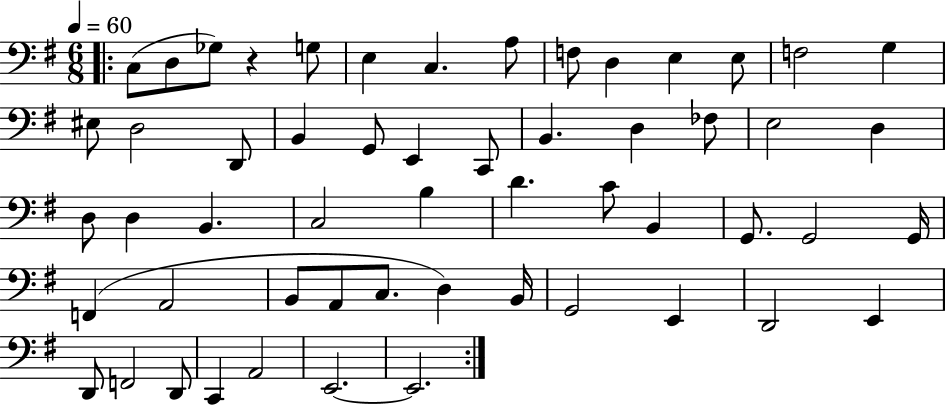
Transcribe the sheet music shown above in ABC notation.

X:1
T:
M:6/8
L:1/8
Q:1/4=60
K:G clef=bass
|: (C, D, _G,) z2 =G, | E,2 C,3 A, | =F, D,2 E,2 E, | =F,4 G,2 |
^E, D,4 D,, | B,,2 G,, E,,2 C,, | B,,3 D,2 _F, | E,4 D,2 |
D, D,2 B,,3 | C,4 B,2 | D3 C B,,2 | G,,3/2 G,,4 G,,/2 |
(=F,,2 A,,4 | B,, A,, C,3/2 D,2) B,,/2 | G,,4 E,,2 | D,,4 E,,2 |
D,, =F,,4 D,, | C,,2 A,,4 | E,,6- | E,,6 :|